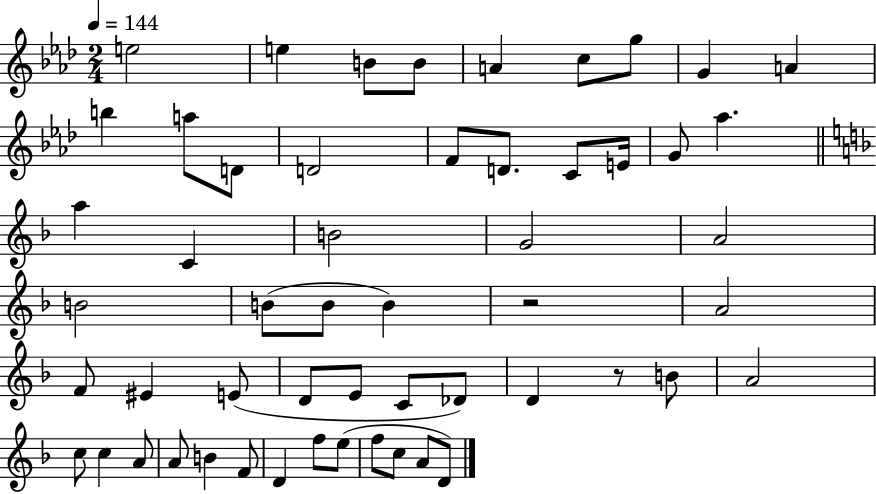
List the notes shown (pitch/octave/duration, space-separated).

E5/h E5/q B4/e B4/e A4/q C5/e G5/e G4/q A4/q B5/q A5/e D4/e D4/h F4/e D4/e. C4/e E4/s G4/e Ab5/q. A5/q C4/q B4/h G4/h A4/h B4/h B4/e B4/e B4/q R/h A4/h F4/e E#4/q E4/e D4/e E4/e C4/e Db4/e D4/q R/e B4/e A4/h C5/e C5/q A4/e A4/e B4/q F4/e D4/q F5/e E5/e F5/e C5/e A4/e D4/e